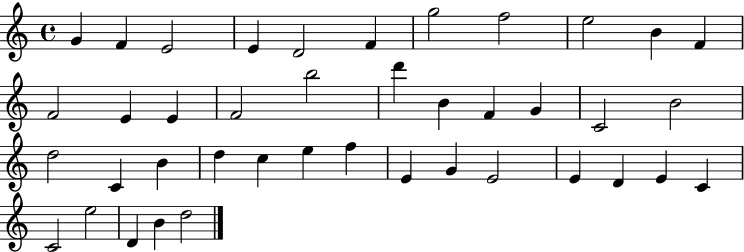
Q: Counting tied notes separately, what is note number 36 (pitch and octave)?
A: C4